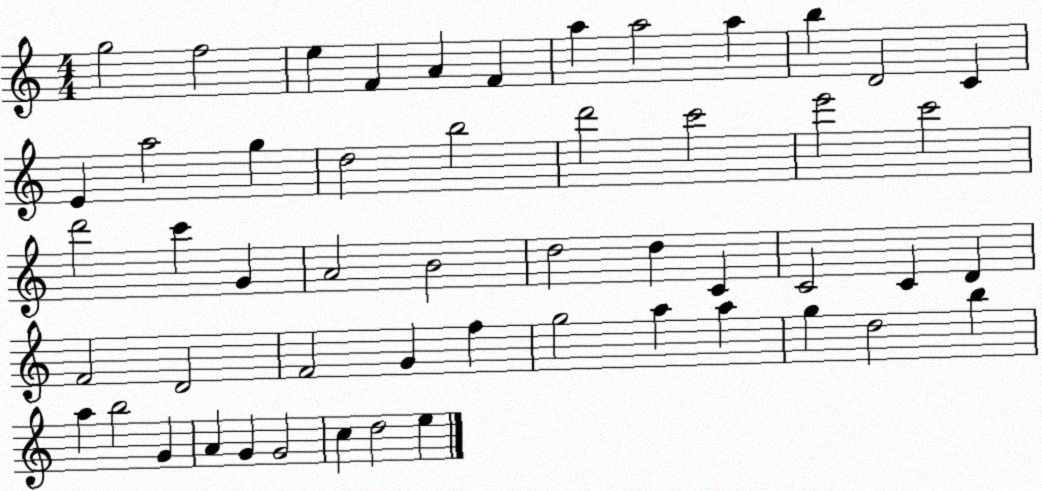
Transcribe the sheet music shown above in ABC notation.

X:1
T:
M:4/4
L:1/8
K:C
g4 f4 | e2 F2 A2 F2 | a2 a4 a2 | b2 D4 C2 |
E2 a4 g2 | d4 b4 | d'4 c'4 | e'4 c'4 |
d'4 c'2 G2 | A4 B4 | d4 d2 C2 | C4 C2 D2 |
F4 D4 | F4 G2 f2 | g4 a2 a2 | g2 d4 b2 |
a2 b4 G2 | A2 G2 G4 | c2 d4 e2 |]